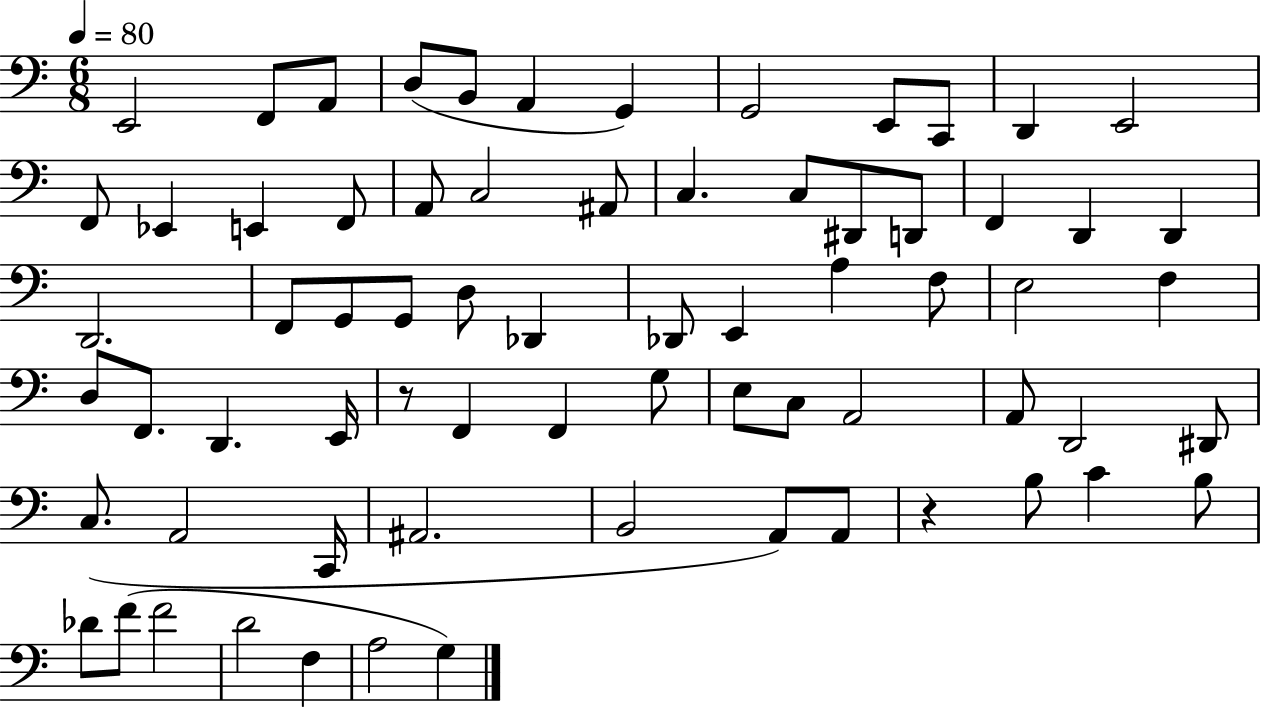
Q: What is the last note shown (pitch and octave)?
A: G3